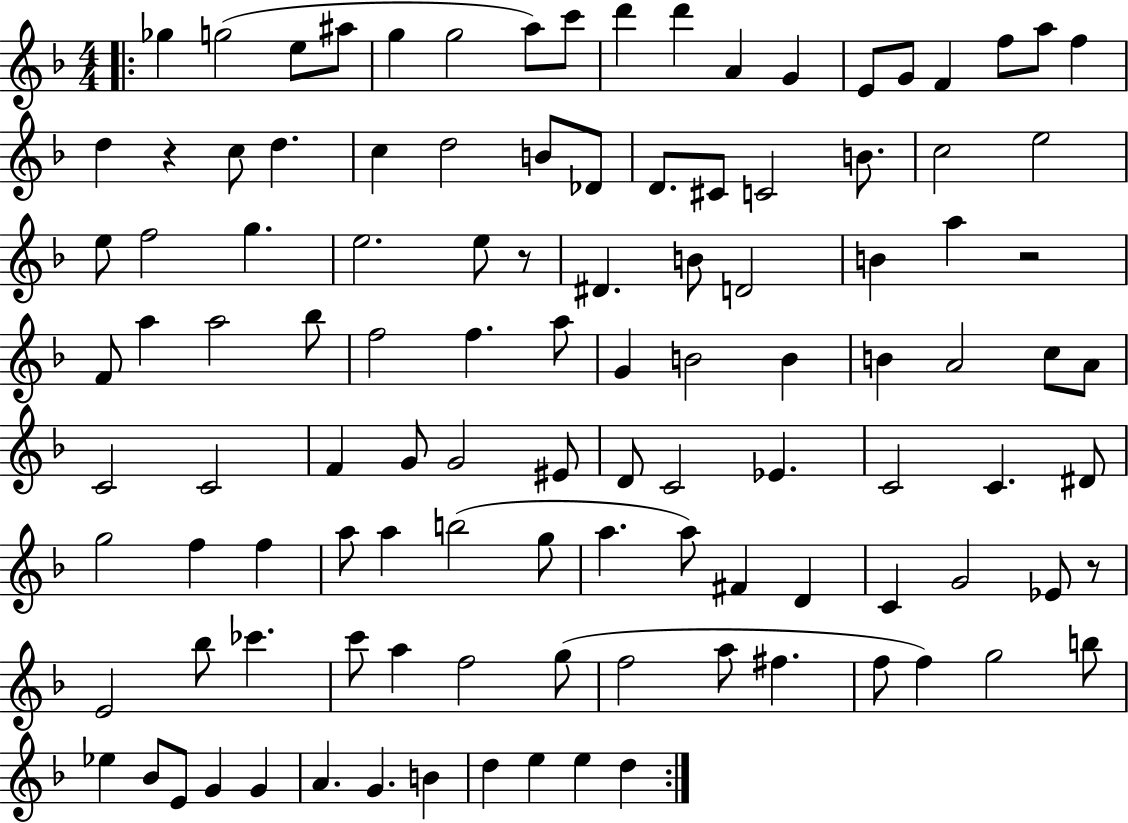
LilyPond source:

{
  \clef treble
  \numericTimeSignature
  \time 4/4
  \key f \major
  \repeat volta 2 { \bar ".|:" ges''4 g''2( e''8 ais''8 | g''4 g''2 a''8) c'''8 | d'''4 d'''4 a'4 g'4 | e'8 g'8 f'4 f''8 a''8 f''4 | \break d''4 r4 c''8 d''4. | c''4 d''2 b'8 des'8 | d'8. cis'8 c'2 b'8. | c''2 e''2 | \break e''8 f''2 g''4. | e''2. e''8 r8 | dis'4. b'8 d'2 | b'4 a''4 r2 | \break f'8 a''4 a''2 bes''8 | f''2 f''4. a''8 | g'4 b'2 b'4 | b'4 a'2 c''8 a'8 | \break c'2 c'2 | f'4 g'8 g'2 eis'8 | d'8 c'2 ees'4. | c'2 c'4. dis'8 | \break g''2 f''4 f''4 | a''8 a''4 b''2( g''8 | a''4. a''8) fis'4 d'4 | c'4 g'2 ees'8 r8 | \break e'2 bes''8 ces'''4. | c'''8 a''4 f''2 g''8( | f''2 a''8 fis''4. | f''8 f''4) g''2 b''8 | \break ees''4 bes'8 e'8 g'4 g'4 | a'4. g'4. b'4 | d''4 e''4 e''4 d''4 | }
}